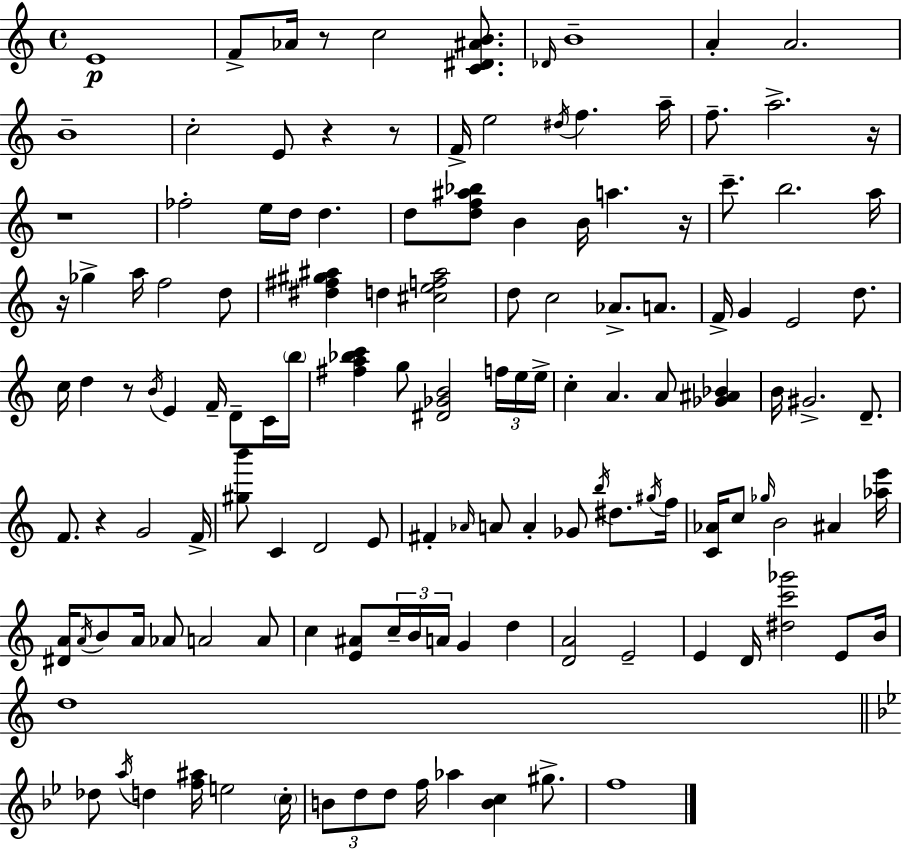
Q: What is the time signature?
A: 4/4